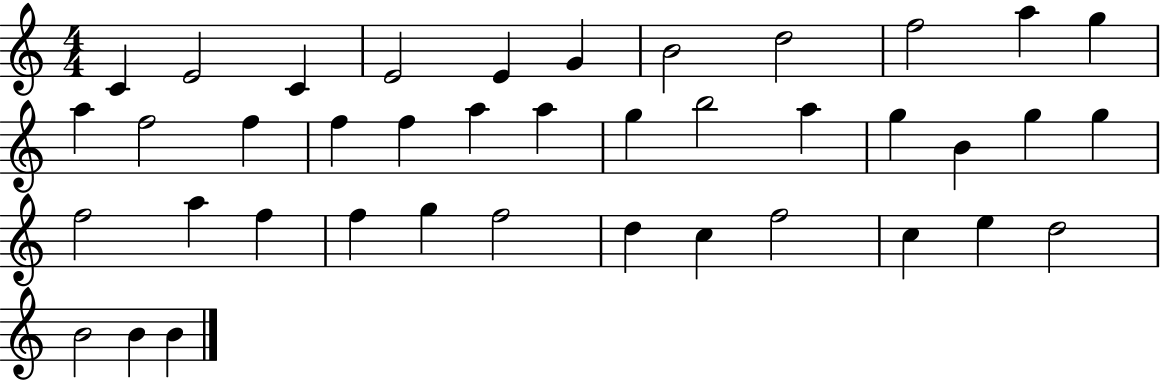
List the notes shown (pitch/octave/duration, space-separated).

C4/q E4/h C4/q E4/h E4/q G4/q B4/h D5/h F5/h A5/q G5/q A5/q F5/h F5/q F5/q F5/q A5/q A5/q G5/q B5/h A5/q G5/q B4/q G5/q G5/q F5/h A5/q F5/q F5/q G5/q F5/h D5/q C5/q F5/h C5/q E5/q D5/h B4/h B4/q B4/q